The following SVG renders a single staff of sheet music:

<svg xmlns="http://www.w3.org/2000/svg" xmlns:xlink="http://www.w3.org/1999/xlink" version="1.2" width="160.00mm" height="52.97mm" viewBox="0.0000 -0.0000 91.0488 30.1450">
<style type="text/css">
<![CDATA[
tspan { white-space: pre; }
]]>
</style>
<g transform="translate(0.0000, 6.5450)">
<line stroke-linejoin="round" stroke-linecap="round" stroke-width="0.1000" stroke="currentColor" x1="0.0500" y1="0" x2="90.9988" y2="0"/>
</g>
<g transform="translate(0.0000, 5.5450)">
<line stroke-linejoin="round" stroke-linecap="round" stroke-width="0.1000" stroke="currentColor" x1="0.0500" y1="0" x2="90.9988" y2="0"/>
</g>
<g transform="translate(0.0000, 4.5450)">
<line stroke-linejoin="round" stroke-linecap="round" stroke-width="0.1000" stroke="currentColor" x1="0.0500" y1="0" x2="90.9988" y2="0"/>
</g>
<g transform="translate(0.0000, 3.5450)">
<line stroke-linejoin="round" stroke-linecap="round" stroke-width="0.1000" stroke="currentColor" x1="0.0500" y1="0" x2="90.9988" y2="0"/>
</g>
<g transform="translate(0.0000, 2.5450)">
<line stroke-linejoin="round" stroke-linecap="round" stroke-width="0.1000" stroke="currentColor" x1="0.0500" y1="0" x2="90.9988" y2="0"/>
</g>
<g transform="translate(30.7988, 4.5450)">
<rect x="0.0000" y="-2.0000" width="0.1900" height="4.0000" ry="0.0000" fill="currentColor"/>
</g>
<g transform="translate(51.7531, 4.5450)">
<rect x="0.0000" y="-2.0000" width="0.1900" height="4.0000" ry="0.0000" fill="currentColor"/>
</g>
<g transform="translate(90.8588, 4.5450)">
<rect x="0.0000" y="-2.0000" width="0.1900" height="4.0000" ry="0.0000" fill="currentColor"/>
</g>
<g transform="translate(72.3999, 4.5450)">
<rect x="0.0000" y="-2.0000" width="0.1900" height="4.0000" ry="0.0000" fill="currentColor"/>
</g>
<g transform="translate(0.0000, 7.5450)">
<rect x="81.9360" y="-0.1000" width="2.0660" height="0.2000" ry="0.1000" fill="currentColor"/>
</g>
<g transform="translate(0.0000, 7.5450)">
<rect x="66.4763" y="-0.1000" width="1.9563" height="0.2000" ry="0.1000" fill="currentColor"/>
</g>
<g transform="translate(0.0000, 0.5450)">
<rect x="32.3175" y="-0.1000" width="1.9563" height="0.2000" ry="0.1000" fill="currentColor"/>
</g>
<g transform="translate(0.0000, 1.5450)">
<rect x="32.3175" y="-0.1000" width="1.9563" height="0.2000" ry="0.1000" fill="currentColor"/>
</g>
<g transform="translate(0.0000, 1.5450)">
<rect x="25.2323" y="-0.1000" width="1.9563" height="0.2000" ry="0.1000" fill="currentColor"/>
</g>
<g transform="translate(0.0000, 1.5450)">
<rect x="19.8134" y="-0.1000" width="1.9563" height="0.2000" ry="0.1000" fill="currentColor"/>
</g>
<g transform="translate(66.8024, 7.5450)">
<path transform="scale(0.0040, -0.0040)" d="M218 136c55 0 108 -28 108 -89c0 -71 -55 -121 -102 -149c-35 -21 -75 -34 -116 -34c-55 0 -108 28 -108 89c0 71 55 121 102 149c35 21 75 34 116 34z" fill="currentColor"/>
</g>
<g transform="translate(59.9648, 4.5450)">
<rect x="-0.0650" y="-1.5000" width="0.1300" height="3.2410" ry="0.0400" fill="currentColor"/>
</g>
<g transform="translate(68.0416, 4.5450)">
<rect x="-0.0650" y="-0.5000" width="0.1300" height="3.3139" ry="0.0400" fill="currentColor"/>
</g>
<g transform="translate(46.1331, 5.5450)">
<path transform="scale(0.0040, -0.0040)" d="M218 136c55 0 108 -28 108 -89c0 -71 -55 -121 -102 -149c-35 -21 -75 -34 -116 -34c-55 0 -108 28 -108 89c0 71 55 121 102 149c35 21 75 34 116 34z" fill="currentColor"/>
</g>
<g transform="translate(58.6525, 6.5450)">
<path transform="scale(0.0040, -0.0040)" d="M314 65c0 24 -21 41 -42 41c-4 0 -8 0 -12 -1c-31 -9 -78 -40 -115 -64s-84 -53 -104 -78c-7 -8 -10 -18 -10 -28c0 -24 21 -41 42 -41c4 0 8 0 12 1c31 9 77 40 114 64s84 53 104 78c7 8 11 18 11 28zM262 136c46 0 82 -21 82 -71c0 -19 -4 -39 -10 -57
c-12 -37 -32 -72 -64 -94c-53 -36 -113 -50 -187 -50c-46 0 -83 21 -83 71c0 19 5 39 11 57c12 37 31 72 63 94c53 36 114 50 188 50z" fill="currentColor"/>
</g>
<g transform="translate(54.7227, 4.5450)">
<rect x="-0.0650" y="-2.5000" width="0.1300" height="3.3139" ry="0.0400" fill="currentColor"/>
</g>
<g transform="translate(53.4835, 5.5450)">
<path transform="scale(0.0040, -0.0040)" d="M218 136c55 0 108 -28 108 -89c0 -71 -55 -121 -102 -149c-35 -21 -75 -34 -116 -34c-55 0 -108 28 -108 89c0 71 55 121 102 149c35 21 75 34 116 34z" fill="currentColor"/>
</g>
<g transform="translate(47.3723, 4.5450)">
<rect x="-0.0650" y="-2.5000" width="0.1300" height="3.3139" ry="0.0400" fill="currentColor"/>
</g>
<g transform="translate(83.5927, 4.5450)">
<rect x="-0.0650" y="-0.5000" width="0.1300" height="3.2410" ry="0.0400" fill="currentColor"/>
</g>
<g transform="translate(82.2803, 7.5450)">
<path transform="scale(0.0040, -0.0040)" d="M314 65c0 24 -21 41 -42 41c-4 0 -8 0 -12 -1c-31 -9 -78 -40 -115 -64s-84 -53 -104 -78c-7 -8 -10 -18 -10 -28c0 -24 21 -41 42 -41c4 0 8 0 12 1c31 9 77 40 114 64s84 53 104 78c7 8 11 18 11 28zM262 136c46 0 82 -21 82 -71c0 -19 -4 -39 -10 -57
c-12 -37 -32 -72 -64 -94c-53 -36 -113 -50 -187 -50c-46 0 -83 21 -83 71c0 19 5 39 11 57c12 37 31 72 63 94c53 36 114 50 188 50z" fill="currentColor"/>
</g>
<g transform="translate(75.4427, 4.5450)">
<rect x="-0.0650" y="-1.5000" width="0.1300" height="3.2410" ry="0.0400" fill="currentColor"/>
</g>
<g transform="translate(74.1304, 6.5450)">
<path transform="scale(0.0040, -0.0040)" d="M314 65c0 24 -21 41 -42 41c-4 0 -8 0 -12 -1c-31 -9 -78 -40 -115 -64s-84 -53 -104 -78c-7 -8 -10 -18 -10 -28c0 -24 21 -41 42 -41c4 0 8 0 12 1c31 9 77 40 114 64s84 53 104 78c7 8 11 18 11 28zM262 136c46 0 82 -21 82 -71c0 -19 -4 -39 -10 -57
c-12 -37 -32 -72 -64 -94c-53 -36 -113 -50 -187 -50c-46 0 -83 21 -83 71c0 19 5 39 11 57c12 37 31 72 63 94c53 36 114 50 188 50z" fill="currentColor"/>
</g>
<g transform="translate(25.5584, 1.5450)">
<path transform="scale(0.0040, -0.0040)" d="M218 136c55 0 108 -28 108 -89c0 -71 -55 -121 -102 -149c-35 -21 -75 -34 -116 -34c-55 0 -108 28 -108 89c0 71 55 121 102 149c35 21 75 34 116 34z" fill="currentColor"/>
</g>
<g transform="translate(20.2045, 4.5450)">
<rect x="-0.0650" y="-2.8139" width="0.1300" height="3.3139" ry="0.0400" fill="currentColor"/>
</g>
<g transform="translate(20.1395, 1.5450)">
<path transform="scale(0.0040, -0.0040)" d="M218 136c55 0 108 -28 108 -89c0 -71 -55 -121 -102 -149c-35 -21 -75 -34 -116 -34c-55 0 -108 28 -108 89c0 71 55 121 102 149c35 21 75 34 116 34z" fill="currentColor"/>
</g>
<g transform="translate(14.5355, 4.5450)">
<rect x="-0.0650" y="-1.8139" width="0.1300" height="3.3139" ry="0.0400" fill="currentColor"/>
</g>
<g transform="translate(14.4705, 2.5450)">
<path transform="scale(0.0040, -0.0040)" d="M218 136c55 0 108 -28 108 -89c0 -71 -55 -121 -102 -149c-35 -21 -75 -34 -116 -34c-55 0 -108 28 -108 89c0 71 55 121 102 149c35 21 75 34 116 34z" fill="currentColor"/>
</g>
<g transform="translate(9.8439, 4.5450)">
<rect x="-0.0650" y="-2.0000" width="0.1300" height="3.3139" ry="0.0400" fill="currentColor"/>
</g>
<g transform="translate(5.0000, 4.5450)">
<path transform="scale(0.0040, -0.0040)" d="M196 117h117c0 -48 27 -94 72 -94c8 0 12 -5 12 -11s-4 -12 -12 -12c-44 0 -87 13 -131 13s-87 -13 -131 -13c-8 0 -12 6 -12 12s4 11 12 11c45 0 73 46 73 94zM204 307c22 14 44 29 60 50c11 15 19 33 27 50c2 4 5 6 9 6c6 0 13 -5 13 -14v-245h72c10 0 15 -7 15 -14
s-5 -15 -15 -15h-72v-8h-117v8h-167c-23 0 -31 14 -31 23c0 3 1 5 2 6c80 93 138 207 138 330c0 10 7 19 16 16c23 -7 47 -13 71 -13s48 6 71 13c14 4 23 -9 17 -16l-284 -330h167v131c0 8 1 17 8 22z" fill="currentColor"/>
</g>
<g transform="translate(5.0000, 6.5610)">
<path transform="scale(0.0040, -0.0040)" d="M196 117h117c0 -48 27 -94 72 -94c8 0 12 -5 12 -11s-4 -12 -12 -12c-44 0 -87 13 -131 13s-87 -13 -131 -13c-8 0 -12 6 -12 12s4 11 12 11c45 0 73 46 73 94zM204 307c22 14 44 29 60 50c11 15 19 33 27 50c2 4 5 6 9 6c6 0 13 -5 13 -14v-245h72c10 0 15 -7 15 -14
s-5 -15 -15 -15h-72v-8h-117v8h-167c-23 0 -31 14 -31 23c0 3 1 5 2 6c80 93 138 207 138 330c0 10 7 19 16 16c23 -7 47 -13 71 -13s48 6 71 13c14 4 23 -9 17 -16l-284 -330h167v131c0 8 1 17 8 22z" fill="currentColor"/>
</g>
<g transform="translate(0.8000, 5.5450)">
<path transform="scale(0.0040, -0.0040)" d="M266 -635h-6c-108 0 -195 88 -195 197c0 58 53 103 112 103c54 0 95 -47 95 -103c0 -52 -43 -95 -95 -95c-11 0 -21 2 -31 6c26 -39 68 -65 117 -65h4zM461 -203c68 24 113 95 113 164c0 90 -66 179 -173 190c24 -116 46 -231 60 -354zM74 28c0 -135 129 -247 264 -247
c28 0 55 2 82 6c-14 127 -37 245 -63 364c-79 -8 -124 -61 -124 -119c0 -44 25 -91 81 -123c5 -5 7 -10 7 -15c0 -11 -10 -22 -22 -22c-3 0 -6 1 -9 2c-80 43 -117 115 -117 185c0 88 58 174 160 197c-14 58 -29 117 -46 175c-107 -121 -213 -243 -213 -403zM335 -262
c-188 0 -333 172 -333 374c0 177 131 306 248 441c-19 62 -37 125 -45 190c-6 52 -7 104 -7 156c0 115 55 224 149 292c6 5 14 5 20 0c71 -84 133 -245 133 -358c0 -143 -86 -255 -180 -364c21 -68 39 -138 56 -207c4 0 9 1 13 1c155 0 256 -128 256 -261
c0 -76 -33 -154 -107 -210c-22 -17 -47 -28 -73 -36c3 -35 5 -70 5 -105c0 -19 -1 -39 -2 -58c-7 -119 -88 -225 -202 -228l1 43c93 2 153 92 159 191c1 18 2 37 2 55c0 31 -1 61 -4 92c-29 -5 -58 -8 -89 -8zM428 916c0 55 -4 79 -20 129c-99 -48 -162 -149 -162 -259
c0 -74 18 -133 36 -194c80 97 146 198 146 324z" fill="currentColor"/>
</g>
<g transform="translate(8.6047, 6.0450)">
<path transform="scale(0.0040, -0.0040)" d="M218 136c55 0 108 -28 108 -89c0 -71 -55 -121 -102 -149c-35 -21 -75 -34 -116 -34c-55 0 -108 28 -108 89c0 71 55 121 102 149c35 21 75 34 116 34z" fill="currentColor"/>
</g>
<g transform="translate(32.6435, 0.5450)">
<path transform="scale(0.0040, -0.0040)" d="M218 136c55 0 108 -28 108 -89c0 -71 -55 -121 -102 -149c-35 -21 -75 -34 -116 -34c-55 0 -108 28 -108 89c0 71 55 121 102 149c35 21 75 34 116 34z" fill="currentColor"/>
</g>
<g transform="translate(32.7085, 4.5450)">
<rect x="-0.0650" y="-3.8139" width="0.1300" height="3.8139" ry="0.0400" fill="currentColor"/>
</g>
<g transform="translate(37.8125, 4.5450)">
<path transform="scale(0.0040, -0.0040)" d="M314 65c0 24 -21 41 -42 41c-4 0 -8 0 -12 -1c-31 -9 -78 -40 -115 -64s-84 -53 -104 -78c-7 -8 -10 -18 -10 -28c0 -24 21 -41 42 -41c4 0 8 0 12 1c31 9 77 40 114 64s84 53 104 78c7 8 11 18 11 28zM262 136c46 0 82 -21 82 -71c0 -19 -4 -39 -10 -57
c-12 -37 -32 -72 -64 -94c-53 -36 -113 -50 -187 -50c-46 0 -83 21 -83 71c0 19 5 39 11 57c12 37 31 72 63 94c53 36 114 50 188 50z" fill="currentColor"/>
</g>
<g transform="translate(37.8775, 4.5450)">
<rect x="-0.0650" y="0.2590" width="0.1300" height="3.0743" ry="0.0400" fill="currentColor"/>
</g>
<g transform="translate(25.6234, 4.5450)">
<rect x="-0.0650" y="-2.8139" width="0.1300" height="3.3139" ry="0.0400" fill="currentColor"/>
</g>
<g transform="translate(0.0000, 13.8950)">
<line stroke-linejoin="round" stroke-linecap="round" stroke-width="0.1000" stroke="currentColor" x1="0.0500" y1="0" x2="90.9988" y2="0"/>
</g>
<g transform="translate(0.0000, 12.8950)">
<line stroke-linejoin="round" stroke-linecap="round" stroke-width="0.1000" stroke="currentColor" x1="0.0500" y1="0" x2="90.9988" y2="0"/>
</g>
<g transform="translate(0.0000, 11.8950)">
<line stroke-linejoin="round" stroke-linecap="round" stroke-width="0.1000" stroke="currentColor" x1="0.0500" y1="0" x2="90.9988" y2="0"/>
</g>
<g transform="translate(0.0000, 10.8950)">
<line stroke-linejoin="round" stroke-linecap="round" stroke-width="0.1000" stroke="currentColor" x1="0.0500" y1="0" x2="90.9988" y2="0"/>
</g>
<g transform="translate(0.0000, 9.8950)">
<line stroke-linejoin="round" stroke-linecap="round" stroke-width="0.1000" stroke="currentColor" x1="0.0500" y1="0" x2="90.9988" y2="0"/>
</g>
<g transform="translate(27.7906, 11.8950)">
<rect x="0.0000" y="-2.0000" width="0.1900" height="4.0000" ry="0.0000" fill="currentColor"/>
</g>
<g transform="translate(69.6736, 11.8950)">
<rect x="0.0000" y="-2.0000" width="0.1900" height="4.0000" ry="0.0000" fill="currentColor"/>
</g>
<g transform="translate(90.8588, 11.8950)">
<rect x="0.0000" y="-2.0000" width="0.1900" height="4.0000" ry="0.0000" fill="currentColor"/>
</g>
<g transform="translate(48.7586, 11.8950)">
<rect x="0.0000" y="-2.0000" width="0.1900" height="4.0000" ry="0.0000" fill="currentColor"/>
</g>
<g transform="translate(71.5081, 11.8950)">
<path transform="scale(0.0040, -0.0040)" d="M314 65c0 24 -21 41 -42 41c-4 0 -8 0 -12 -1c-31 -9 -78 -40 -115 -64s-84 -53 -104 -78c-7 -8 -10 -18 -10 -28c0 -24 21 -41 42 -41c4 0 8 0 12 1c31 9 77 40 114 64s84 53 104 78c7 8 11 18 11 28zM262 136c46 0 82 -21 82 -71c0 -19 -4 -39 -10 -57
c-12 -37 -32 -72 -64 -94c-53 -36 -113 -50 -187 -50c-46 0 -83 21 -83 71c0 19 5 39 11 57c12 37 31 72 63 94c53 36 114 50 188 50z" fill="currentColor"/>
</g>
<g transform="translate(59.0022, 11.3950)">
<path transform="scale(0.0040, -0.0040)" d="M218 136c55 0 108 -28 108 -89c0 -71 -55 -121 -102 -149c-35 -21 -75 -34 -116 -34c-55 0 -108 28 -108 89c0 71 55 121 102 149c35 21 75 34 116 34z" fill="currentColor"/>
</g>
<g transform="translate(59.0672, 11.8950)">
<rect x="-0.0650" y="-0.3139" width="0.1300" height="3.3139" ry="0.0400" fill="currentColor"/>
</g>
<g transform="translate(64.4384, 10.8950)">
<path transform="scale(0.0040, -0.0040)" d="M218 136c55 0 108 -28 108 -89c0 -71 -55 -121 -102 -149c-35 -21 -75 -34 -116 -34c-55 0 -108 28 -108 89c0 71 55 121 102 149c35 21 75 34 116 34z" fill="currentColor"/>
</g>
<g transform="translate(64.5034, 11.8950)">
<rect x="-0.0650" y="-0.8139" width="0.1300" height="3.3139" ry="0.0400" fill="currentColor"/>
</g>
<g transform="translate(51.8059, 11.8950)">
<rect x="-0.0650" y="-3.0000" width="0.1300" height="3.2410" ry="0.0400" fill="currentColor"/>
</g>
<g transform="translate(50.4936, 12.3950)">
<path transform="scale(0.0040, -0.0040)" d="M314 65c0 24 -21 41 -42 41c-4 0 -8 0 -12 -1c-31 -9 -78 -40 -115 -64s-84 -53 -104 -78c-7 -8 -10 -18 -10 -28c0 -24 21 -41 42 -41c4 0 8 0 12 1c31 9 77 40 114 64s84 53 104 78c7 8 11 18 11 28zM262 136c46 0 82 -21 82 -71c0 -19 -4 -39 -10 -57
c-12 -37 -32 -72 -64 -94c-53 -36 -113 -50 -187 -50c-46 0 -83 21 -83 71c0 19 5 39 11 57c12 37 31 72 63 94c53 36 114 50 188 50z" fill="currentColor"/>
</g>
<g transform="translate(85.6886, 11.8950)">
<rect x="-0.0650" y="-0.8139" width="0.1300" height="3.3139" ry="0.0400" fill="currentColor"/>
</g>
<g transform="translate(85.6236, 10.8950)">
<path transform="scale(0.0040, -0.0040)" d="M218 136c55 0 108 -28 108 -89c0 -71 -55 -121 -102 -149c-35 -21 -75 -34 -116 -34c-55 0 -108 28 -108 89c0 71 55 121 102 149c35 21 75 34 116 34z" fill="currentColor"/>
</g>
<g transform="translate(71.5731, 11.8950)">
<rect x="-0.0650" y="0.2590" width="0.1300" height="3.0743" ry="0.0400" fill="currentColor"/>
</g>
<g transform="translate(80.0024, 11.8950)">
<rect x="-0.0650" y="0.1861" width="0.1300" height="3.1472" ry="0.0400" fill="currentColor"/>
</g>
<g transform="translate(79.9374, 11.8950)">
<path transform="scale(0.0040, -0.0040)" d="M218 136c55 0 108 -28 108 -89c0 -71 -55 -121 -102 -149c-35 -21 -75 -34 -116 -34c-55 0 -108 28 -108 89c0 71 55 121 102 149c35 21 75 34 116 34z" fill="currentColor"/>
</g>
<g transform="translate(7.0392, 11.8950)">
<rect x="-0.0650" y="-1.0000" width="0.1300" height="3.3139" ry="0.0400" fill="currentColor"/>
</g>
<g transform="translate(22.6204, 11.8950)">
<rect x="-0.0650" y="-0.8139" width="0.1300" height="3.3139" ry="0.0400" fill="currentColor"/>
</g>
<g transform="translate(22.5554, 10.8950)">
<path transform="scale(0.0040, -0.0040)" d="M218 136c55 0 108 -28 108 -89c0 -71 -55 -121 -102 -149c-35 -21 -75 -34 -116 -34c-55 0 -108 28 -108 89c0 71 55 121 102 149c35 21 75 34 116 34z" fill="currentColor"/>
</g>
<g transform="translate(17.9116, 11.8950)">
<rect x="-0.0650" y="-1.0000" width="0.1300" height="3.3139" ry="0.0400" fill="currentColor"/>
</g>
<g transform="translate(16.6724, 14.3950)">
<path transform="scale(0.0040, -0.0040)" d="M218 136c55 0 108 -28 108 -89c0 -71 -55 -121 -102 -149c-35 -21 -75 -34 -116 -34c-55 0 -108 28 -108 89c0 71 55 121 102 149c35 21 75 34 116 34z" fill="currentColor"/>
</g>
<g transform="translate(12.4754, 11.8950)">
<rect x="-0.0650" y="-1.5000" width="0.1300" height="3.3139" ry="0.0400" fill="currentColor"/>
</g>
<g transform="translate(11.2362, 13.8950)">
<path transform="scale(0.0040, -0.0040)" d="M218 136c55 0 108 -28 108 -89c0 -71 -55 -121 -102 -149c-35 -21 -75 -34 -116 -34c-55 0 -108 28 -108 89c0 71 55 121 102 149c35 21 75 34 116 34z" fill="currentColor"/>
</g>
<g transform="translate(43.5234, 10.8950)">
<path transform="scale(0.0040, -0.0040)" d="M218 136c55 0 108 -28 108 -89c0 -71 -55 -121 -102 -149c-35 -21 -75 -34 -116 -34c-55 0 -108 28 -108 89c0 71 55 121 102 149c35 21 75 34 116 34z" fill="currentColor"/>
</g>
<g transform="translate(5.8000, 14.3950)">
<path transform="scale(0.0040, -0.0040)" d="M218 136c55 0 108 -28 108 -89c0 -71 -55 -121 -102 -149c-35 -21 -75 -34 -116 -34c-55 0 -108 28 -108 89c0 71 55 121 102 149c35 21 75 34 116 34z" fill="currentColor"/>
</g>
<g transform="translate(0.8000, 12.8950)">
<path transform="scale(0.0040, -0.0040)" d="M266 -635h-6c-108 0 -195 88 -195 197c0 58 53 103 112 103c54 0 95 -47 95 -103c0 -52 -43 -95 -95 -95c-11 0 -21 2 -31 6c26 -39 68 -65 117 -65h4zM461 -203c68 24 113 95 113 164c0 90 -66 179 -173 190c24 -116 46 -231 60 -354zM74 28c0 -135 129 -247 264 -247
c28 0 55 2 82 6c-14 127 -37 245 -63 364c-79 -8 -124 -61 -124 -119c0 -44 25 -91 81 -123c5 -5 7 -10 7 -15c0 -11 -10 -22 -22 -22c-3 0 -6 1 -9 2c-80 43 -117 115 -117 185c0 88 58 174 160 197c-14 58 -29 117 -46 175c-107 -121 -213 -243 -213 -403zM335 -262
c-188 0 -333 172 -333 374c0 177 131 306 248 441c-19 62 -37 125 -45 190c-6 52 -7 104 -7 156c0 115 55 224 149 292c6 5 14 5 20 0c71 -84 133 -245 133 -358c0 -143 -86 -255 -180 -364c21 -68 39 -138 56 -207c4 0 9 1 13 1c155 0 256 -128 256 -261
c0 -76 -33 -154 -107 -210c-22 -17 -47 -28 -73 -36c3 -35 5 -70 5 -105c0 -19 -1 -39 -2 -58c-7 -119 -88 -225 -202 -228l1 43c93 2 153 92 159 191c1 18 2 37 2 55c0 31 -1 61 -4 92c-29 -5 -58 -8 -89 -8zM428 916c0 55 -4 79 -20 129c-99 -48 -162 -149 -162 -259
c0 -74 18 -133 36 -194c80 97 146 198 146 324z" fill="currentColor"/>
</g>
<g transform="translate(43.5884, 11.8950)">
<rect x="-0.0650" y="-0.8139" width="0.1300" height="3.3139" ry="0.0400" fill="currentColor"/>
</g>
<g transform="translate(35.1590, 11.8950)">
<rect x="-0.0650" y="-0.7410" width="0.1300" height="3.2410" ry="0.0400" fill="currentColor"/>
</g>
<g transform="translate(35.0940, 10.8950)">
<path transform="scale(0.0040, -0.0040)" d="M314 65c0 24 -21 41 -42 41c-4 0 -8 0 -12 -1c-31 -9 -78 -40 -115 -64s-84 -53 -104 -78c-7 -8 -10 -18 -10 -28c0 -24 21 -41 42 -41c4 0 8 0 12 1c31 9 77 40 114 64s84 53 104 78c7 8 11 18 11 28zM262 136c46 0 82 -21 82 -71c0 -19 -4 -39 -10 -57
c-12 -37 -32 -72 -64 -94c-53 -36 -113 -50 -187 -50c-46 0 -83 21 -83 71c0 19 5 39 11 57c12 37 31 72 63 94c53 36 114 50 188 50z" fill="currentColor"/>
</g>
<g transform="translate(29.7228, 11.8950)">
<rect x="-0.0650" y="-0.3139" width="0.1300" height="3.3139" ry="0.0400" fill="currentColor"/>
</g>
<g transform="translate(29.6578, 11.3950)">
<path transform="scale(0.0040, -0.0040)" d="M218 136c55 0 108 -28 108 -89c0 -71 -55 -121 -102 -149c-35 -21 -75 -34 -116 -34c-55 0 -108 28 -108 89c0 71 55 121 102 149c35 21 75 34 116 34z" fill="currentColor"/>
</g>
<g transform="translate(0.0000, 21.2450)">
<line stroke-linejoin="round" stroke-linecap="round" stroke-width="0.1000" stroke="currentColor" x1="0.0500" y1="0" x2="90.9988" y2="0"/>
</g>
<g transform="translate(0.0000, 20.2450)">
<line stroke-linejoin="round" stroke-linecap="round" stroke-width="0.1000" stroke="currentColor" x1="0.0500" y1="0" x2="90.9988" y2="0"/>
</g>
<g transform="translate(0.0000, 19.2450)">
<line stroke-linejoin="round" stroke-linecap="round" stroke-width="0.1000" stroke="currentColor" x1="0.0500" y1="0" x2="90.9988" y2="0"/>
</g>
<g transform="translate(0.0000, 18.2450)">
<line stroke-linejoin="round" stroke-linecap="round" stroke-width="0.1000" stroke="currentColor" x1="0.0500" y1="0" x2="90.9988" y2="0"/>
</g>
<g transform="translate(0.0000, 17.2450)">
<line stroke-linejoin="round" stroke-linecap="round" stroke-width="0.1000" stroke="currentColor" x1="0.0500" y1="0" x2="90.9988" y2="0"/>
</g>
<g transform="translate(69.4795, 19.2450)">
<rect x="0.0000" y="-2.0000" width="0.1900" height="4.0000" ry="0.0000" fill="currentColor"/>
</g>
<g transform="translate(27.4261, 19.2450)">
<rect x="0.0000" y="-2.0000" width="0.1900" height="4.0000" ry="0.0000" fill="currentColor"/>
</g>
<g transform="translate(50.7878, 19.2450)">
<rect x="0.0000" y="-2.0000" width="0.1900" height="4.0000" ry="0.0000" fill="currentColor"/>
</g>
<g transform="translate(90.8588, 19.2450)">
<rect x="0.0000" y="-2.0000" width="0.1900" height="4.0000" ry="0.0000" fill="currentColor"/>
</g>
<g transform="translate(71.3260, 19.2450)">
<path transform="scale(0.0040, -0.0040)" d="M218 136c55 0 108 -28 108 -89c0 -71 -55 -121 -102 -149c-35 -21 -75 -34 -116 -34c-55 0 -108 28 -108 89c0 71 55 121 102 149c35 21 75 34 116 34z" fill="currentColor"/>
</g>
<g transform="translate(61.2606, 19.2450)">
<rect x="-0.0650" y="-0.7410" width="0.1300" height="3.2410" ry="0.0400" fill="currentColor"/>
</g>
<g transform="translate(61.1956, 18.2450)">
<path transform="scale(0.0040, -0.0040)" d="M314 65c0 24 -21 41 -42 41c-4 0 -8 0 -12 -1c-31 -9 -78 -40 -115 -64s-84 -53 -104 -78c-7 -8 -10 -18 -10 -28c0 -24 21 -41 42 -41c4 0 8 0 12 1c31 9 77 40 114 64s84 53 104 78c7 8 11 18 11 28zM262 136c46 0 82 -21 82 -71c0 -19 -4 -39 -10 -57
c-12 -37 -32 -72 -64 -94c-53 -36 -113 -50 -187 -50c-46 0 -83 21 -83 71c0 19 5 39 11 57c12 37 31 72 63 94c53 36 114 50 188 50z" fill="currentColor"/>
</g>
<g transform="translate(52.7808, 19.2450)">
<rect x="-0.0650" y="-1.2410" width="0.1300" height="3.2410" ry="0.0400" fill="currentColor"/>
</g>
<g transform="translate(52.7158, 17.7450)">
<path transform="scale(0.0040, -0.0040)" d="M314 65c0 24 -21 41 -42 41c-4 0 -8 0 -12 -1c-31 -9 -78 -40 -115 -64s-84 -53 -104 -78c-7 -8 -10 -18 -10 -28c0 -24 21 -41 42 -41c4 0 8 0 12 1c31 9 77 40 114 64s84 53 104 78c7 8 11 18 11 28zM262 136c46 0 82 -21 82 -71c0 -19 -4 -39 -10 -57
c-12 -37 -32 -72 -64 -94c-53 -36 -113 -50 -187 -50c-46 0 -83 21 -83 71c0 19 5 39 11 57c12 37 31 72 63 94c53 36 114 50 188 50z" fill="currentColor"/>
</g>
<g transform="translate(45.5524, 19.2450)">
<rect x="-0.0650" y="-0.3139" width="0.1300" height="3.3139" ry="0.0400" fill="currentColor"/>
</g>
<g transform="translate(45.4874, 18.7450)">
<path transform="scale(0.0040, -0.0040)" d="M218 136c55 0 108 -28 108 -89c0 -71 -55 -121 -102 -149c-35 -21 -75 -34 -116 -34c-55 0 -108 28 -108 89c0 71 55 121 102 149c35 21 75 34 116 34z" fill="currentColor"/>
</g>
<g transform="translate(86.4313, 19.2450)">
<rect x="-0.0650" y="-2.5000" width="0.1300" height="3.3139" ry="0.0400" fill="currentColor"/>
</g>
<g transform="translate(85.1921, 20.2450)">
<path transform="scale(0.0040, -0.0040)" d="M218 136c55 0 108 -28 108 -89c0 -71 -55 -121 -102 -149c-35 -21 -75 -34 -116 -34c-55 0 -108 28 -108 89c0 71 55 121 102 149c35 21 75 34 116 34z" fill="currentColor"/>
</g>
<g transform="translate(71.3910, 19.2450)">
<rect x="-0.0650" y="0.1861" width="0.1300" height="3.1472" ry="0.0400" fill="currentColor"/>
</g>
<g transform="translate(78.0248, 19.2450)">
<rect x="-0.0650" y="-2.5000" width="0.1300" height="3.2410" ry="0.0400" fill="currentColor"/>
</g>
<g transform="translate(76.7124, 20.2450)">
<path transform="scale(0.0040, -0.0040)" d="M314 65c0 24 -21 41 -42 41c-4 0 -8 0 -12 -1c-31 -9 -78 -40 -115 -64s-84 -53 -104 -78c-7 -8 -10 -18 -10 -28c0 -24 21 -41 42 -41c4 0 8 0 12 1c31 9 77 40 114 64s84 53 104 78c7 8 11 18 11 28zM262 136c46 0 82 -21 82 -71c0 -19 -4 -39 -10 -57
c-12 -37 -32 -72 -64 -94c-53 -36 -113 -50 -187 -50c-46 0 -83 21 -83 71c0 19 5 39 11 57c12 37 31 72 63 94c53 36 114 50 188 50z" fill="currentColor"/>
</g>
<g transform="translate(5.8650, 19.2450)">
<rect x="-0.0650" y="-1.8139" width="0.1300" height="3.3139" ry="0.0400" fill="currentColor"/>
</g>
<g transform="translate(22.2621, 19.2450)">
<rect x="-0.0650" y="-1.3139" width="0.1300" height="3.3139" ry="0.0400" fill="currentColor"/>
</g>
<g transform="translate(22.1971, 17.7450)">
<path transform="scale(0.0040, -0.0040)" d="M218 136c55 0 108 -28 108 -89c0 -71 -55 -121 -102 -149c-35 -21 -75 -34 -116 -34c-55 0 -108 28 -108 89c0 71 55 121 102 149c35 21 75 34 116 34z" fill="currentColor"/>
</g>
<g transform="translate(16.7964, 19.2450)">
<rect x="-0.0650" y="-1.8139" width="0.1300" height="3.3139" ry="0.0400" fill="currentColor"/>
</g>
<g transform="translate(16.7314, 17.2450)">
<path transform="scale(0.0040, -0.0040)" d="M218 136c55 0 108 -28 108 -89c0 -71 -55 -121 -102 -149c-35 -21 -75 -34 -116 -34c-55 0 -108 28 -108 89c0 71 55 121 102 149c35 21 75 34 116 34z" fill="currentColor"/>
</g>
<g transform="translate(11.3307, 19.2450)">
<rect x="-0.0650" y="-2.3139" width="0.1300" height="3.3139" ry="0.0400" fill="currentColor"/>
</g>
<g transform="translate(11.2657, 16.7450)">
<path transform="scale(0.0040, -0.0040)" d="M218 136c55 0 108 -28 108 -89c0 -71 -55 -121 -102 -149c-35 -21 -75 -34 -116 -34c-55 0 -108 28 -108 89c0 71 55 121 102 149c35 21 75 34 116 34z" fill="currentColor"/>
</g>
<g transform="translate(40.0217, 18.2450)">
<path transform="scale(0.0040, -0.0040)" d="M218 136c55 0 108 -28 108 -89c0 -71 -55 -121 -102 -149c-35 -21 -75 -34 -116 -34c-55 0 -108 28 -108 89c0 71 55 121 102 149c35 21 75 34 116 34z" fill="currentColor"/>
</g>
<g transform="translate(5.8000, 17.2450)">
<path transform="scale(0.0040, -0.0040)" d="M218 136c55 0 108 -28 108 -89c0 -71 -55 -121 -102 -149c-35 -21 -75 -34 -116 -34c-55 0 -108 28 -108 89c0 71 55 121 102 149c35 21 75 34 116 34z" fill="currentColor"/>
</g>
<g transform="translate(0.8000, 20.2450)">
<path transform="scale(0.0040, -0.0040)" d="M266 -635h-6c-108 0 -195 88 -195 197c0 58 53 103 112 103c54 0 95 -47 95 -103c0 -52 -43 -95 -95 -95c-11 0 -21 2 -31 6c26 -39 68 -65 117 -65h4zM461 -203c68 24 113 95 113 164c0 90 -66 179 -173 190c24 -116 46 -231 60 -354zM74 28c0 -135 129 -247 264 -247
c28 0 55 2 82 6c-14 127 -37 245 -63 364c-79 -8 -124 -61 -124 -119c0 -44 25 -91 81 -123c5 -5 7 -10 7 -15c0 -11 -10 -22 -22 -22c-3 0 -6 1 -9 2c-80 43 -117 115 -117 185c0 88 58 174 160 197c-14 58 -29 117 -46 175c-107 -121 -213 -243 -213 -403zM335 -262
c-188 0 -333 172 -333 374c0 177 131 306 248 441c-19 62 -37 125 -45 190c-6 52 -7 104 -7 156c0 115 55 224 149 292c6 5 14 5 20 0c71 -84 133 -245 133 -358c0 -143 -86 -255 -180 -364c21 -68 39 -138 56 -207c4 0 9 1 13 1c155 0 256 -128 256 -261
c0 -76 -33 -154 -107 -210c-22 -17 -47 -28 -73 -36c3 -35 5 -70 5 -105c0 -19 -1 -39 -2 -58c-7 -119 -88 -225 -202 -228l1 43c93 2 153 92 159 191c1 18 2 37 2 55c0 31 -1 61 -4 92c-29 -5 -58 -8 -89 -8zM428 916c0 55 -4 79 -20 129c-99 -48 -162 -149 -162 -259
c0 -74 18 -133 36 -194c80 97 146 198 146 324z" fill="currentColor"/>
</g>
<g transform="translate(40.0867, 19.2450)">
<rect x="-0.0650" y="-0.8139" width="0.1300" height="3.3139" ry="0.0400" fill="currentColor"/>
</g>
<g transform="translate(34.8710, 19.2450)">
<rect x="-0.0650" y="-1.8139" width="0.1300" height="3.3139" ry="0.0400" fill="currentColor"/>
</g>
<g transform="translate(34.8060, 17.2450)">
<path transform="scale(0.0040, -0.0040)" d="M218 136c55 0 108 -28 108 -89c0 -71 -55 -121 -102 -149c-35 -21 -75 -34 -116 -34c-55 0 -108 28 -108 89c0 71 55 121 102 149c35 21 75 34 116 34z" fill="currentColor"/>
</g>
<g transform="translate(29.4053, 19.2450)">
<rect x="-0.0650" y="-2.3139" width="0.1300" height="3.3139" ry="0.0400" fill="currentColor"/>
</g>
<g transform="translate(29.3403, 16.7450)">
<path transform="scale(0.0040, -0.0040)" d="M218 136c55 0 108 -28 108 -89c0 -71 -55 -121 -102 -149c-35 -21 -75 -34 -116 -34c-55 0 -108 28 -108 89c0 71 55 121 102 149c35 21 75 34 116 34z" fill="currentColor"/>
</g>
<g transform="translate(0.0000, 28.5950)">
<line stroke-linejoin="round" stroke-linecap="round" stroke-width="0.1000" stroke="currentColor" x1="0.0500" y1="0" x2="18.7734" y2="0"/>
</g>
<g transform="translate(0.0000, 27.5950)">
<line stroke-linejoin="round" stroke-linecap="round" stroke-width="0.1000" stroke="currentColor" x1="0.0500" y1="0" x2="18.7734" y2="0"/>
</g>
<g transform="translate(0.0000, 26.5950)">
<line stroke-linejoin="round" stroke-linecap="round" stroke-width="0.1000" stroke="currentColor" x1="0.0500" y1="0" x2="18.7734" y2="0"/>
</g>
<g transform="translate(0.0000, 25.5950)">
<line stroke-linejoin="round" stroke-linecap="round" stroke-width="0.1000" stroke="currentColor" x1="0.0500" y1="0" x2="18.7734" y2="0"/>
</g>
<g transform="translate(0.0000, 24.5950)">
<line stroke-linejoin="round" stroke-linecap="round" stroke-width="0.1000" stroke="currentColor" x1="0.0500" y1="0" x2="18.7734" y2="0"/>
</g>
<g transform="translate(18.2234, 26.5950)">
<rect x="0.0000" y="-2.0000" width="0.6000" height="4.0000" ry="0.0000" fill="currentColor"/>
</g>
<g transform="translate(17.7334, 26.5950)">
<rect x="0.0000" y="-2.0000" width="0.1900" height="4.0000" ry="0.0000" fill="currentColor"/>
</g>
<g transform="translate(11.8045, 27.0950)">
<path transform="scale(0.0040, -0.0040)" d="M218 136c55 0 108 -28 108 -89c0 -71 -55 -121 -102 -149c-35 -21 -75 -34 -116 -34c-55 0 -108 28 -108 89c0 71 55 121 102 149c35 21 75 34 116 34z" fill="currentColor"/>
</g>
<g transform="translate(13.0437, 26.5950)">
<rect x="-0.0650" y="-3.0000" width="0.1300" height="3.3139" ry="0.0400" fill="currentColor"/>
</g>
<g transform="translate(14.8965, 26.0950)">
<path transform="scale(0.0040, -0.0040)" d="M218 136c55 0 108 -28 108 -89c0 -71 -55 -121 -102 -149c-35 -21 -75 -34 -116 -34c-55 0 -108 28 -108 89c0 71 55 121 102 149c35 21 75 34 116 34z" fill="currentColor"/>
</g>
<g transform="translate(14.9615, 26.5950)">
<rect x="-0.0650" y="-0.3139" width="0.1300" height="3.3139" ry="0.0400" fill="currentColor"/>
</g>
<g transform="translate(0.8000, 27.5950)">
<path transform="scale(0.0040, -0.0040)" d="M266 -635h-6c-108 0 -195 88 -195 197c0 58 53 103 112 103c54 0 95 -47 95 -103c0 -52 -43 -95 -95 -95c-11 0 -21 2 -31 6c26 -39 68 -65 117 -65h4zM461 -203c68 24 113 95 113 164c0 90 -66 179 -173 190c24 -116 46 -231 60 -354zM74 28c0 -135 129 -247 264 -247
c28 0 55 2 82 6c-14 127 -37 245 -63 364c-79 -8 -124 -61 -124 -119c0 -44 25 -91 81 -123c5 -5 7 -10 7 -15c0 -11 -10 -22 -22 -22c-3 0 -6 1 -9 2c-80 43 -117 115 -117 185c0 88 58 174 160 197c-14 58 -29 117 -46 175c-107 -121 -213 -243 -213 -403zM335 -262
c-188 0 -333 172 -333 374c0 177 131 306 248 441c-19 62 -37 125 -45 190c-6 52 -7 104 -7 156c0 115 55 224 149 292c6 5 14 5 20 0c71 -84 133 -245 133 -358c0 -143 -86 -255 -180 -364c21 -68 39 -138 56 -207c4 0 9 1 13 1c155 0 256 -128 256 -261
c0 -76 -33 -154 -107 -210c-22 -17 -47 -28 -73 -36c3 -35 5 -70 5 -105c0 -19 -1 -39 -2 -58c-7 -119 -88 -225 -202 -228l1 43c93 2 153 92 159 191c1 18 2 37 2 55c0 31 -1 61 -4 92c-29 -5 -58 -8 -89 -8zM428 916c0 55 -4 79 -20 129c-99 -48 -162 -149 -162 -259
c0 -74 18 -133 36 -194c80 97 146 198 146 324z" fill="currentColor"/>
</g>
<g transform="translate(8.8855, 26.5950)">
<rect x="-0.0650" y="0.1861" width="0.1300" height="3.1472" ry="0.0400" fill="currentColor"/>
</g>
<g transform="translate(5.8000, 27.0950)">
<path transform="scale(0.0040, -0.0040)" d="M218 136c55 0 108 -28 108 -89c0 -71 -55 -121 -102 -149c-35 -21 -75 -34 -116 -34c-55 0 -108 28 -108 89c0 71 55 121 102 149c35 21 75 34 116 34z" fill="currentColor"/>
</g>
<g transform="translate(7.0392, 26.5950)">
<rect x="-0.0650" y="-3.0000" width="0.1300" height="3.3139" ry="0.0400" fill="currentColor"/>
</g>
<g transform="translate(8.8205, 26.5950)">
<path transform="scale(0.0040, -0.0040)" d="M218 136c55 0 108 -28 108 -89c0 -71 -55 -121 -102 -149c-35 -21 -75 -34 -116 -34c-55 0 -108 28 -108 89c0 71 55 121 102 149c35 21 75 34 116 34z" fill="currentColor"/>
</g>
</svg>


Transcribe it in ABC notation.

X:1
T:
M:4/4
L:1/8
K:C
F2 f2 a2 a2 | c'2 B4 G2 | G2 E4 C2 | E4 C4 |
D2 E2 D2 d2 | c2 d4 d2 | A4 c2 d2 | B4 B2 d2 |
f2 g2 f2 e2 | g2 f2 d2 c2 | e4 d4 | B2 G4 G2 |
A2 B2 A2 c2 |]